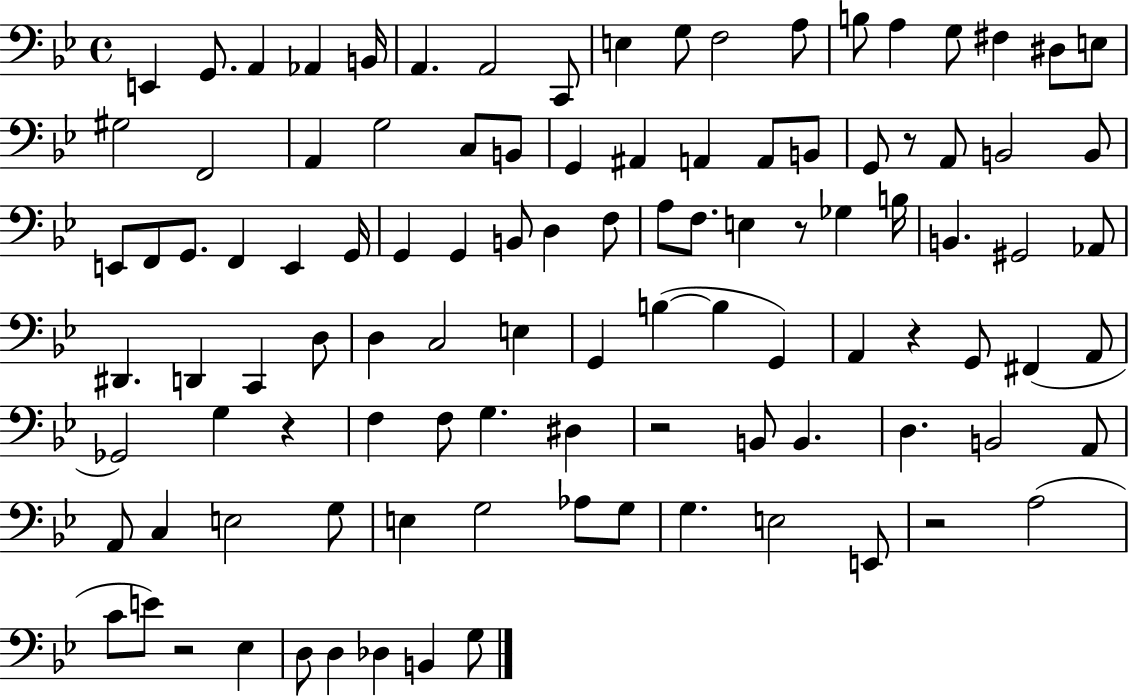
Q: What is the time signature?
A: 4/4